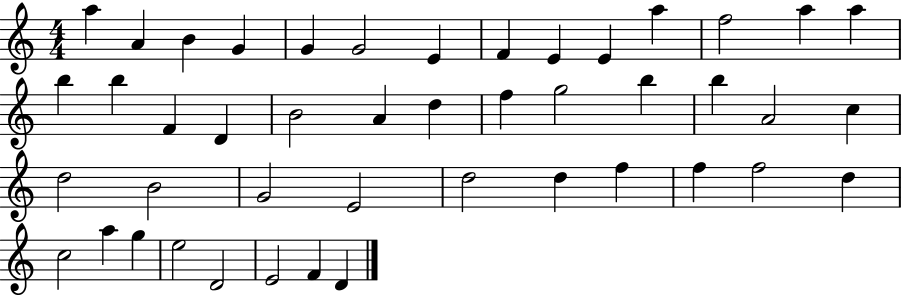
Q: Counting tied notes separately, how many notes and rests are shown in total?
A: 45